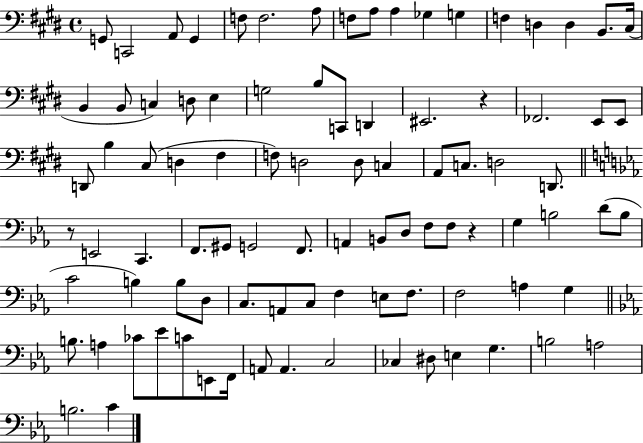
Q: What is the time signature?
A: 4/4